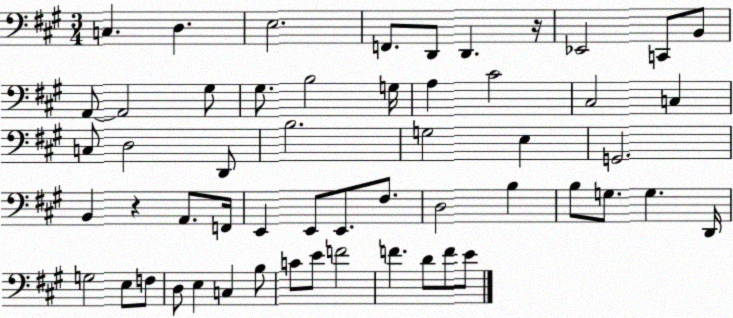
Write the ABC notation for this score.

X:1
T:
M:3/4
L:1/8
K:A clef=bass
=C,3 D,3 | E,6 | =F,,3/2 D,, D,,3 z/2 | _E,,4 =C,, B,, |
A,,- A,,4 G, | G,3/2 B,4 =G,/2 | A,2 C4 | C,4 =C,2 |
=C, D,4 D,, | B,6 | =G,4 E,2 | =G,,6 |
B,,2 z2 A,,3/2 =F,,/2 | E,,2 E,, E,,3/2 F,3/2 | D,4 B,2 | B, =G,3/2 =G,3 D,,/2 |
=G,4 E, =F, | D, E,2 =C,2 B, | =C E =F4 | =F3 D =F E |]